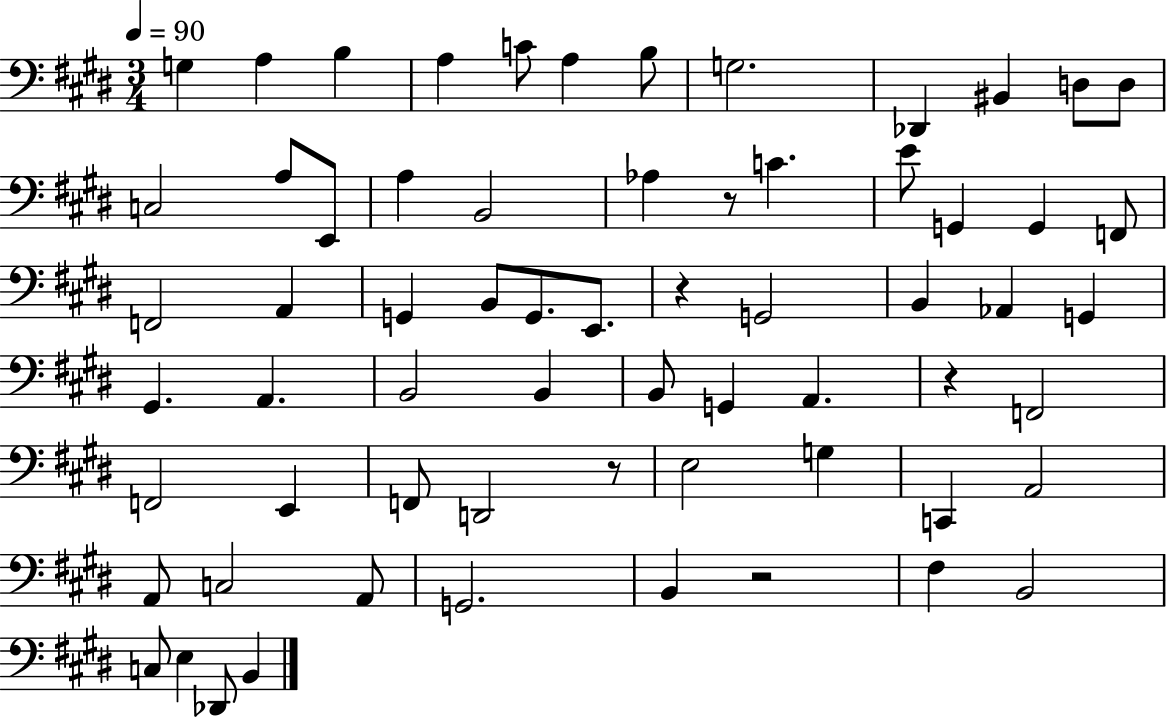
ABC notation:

X:1
T:
M:3/4
L:1/8
Q:1/4=90
K:E clef=bass
=G,2 A,2 B,2 | A,2 =C A,2 B, | =G,6 | _D,,2 ^B,,2 =D, =D, |
=C,4 A, E,, | A,2 B,,4 | _A,2 z =C3 | E =G,,2 =G,,2 =F,, |
=F,,4 A,,2 | =G,,2 B,, =G,,3/2 E,,3/2 | z2 =G,,4 | B,,2 _A,,2 =G,,2 |
G,,3 A,,3 | B,,4 B,,2 | B,, =G,,2 A,,3 | z2 =F,,4 |
=F,,4 E,,2 | =F,, =D,,4 z | E,4 =G,2 | =C,,2 A,,4 |
A,, =C,4 A,, | =G,,6 | B,,2 z4 | F,2 B,,4 |
=C, E,2 _D,, B,,2 |]